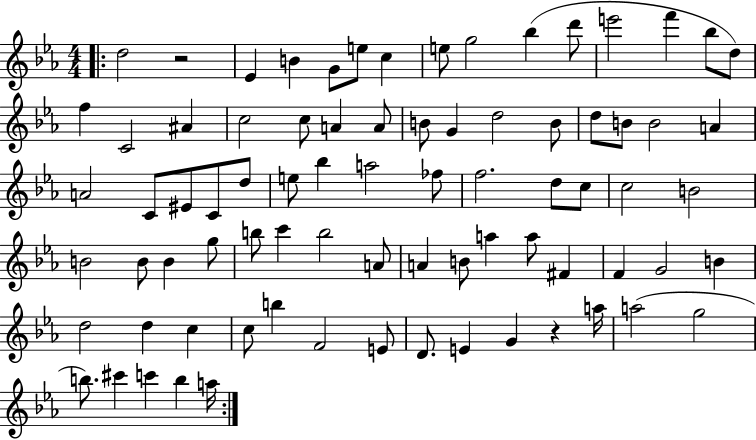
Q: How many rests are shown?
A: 2